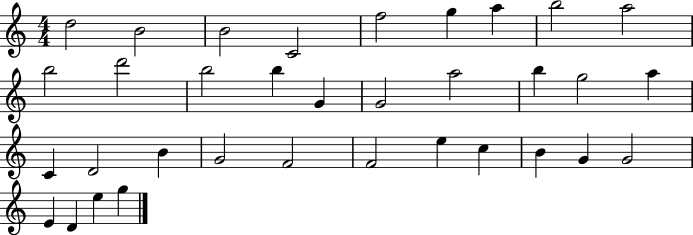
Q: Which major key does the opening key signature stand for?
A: C major